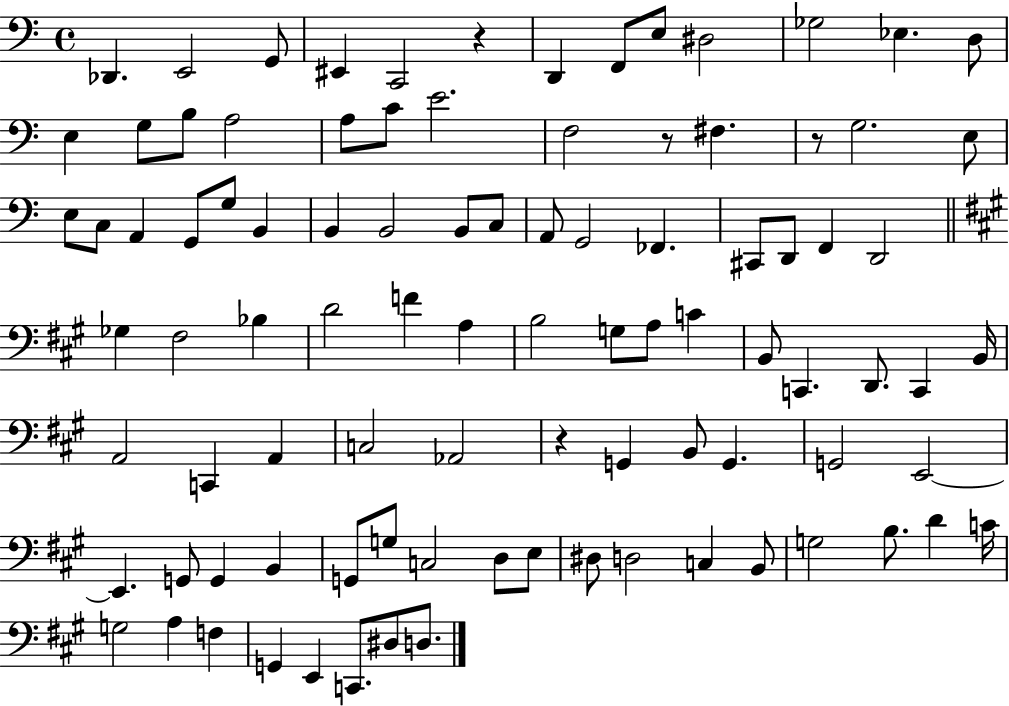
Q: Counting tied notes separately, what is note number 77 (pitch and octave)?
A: C3